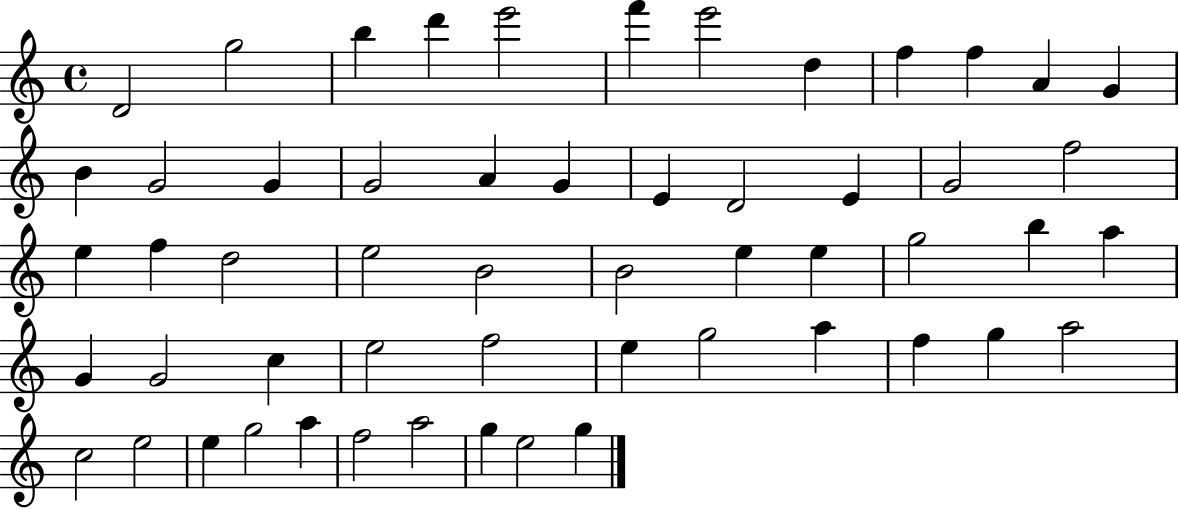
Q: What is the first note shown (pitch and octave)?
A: D4